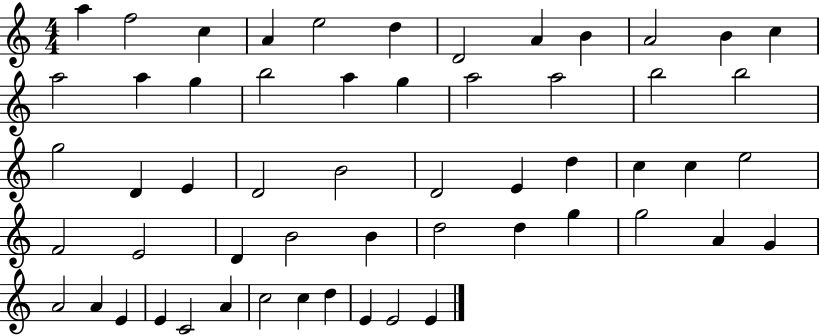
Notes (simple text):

A5/q F5/h C5/q A4/q E5/h D5/q D4/h A4/q B4/q A4/h B4/q C5/q A5/h A5/q G5/q B5/h A5/q G5/q A5/h A5/h B5/h B5/h G5/h D4/q E4/q D4/h B4/h D4/h E4/q D5/q C5/q C5/q E5/h F4/h E4/h D4/q B4/h B4/q D5/h D5/q G5/q G5/h A4/q G4/q A4/h A4/q E4/q E4/q C4/h A4/q C5/h C5/q D5/q E4/q E4/h E4/q